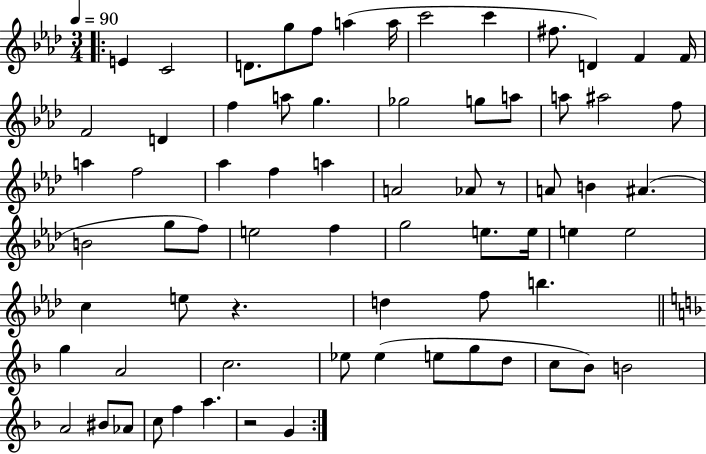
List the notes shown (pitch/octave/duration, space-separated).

E4/q C4/h D4/e. G5/e F5/e A5/q A5/s C6/h C6/q F#5/e. D4/q F4/q F4/s F4/h D4/q F5/q A5/e G5/q. Gb5/h G5/e A5/e A5/e A#5/h F5/e A5/q F5/h Ab5/q F5/q A5/q A4/h Ab4/e R/e A4/e B4/q A#4/q. B4/h G5/e F5/e E5/h F5/q G5/h E5/e. E5/s E5/q E5/h C5/q E5/e R/q. D5/q F5/e B5/q. G5/q A4/h C5/h. Eb5/e Eb5/q E5/e G5/e D5/e C5/e Bb4/e B4/h A4/h B#4/e Ab4/e C5/e F5/q A5/q. R/h G4/q